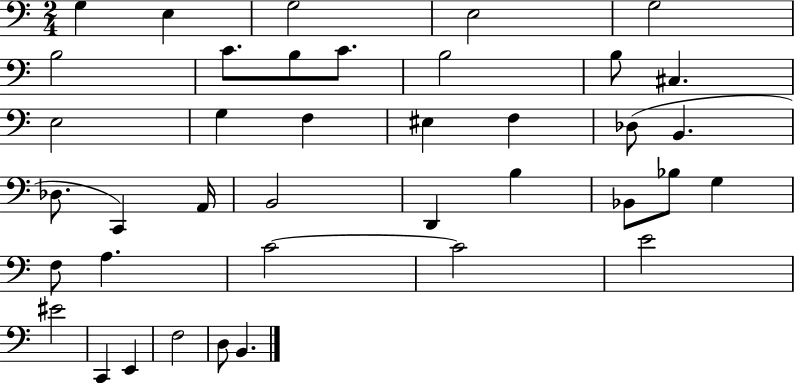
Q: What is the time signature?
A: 2/4